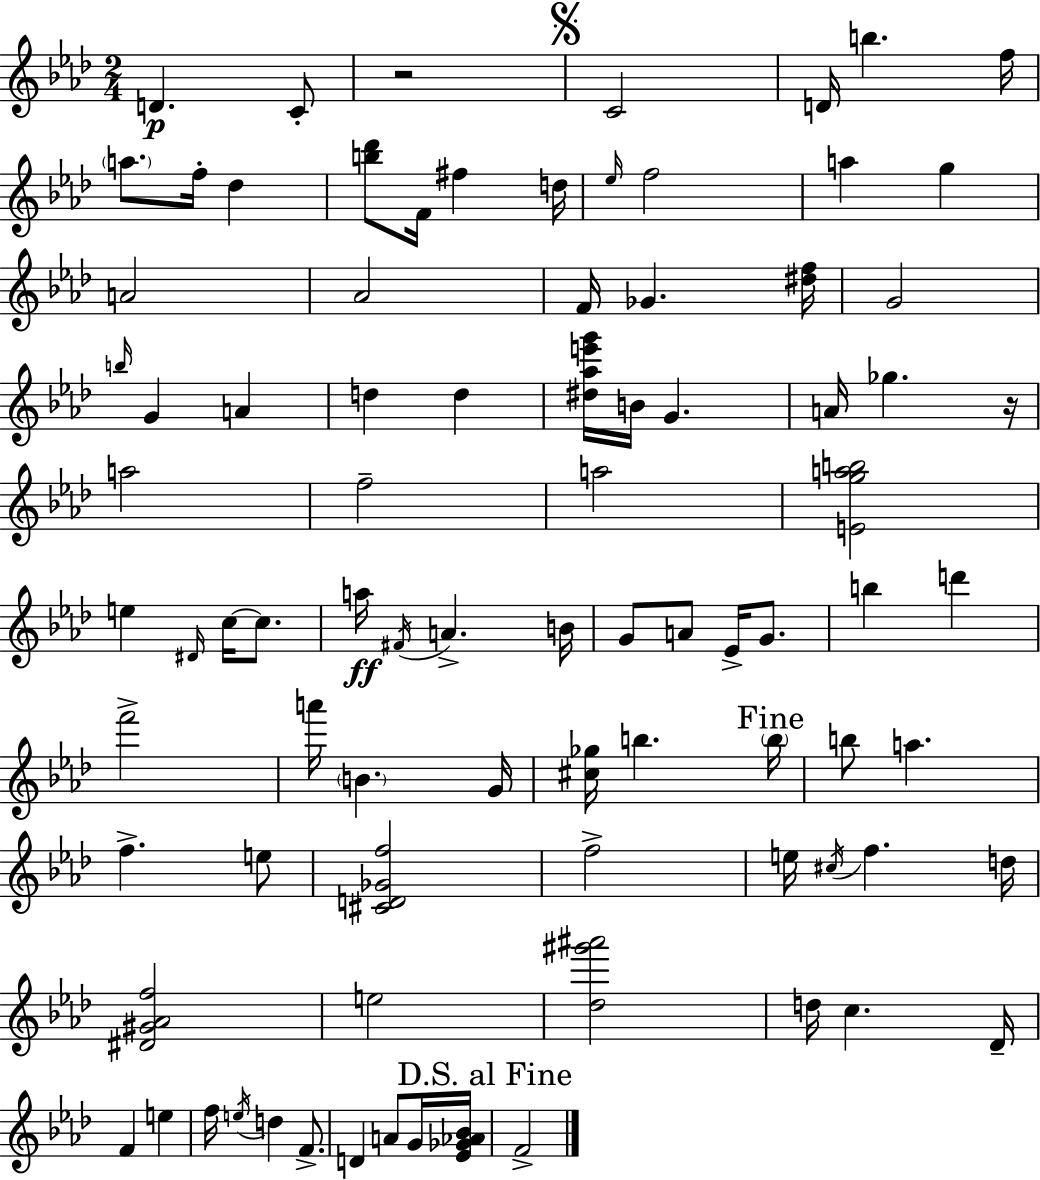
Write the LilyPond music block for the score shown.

{
  \clef treble
  \numericTimeSignature
  \time 2/4
  \key aes \major
  d'4.\p c'8-. | r2 | \mark \markup { \musicglyph "scripts.segno" } c'2 | d'16 b''4. f''16 | \break \parenthesize a''8. f''16-. des''4 | <b'' des'''>8 f'16 fis''4 d''16 | \grace { ees''16 } f''2 | a''4 g''4 | \break a'2 | aes'2 | f'16 ges'4. <dis'' f''>16 | g'2 | \break \grace { b''16 } g'4 a'4 | d''4 d''4 | <dis'' aes'' e''' g'''>16 b'16 g'4. | a'16 ges''4. r16 | \break a''2 | f''2-- | a''2 | <e' g'' a'' b''>2 | \break e''4 \grace { dis'16 } c''16~ c''8. | a''16\ff \acciaccatura { fis'16 } a'4.-> b'16 | g'8 a'8 ees'16-> g'8. | b''4 d'''4 | \break f'''2-> | a'''16 \parenthesize b'4. g'16 | <cis'' ges''>16 b''4. \parenthesize b''16 | \once \override Score.RehearsalMark.break-visibility = #begin-of-line-invisible \once \override Score.RehearsalMark.self-alignment-X = #RIGHT \mark "Fine" b''8 a''4. | \break f''4.-> e''8 | <cis' d' ges' f''>2 | f''2-> | e''16 \acciaccatura { cis''16 } f''4. d''16 | \break <dis' gis' aes' f''>2 | e''2 | <des'' gis''' ais'''>2 | d''16 c''4. des'16-- | \break f'4 e''4 | f''16 \acciaccatura { e''16 } d''4 f'8.-> | d'4 a'8 g'16 <ees' ges' aes' bes'>16 | f'2-> | \break \once \override Score.RehearsalMark.break-visibility = #begin-of-line-invisible \once \override Score.RehearsalMark.self-alignment-X = #RIGHT \mark "D.S. al Fine" \bar "|."
}